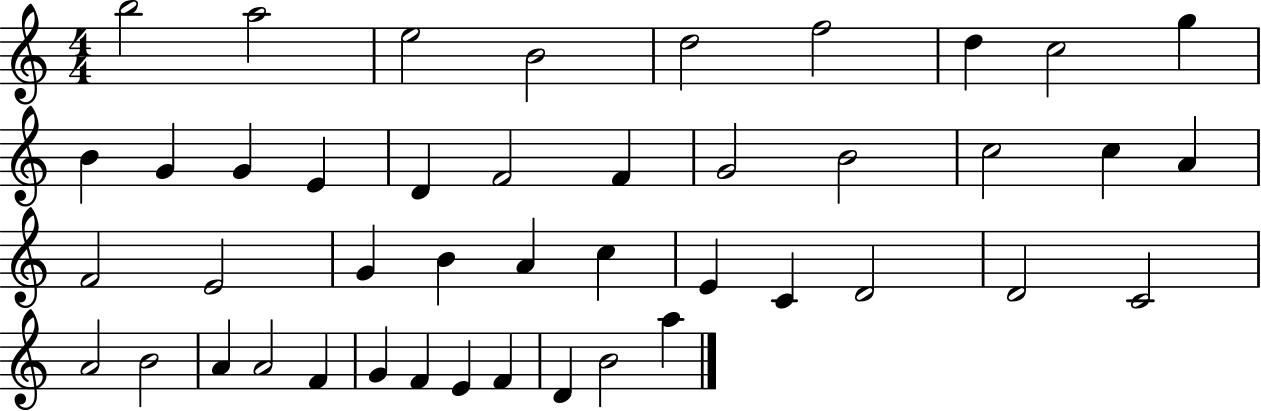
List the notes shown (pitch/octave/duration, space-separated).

B5/h A5/h E5/h B4/h D5/h F5/h D5/q C5/h G5/q B4/q G4/q G4/q E4/q D4/q F4/h F4/q G4/h B4/h C5/h C5/q A4/q F4/h E4/h G4/q B4/q A4/q C5/q E4/q C4/q D4/h D4/h C4/h A4/h B4/h A4/q A4/h F4/q G4/q F4/q E4/q F4/q D4/q B4/h A5/q